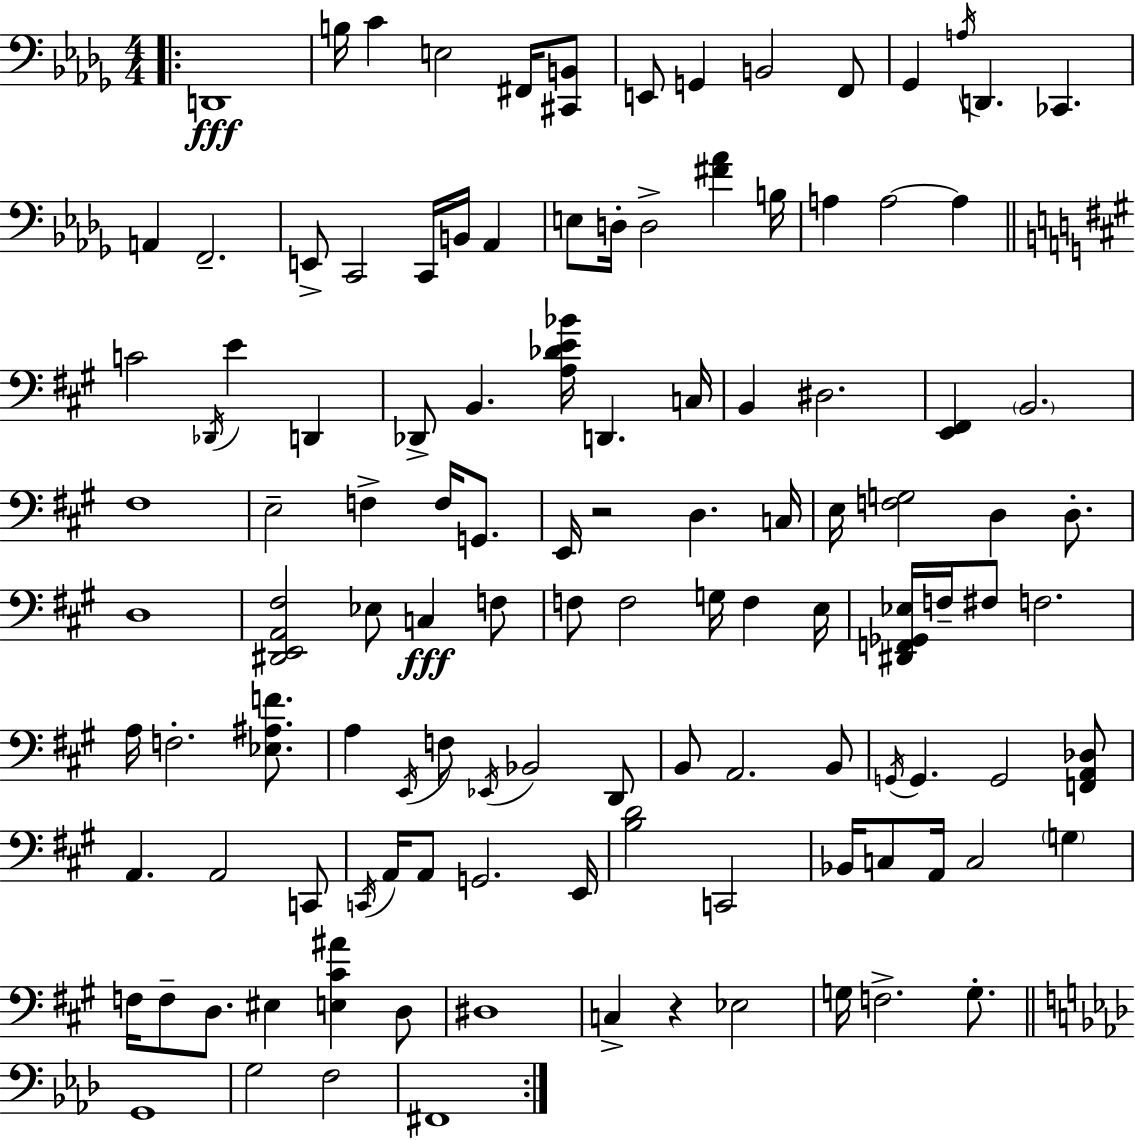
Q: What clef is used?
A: bass